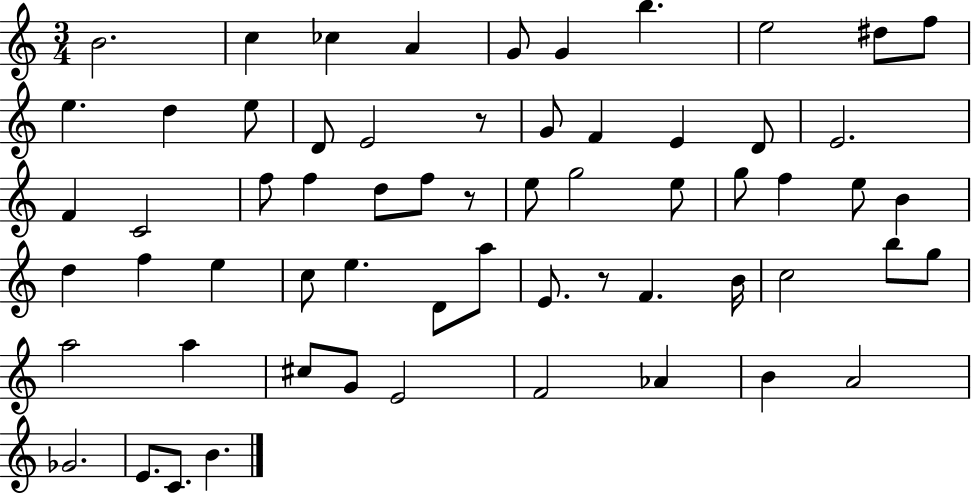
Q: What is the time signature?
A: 3/4